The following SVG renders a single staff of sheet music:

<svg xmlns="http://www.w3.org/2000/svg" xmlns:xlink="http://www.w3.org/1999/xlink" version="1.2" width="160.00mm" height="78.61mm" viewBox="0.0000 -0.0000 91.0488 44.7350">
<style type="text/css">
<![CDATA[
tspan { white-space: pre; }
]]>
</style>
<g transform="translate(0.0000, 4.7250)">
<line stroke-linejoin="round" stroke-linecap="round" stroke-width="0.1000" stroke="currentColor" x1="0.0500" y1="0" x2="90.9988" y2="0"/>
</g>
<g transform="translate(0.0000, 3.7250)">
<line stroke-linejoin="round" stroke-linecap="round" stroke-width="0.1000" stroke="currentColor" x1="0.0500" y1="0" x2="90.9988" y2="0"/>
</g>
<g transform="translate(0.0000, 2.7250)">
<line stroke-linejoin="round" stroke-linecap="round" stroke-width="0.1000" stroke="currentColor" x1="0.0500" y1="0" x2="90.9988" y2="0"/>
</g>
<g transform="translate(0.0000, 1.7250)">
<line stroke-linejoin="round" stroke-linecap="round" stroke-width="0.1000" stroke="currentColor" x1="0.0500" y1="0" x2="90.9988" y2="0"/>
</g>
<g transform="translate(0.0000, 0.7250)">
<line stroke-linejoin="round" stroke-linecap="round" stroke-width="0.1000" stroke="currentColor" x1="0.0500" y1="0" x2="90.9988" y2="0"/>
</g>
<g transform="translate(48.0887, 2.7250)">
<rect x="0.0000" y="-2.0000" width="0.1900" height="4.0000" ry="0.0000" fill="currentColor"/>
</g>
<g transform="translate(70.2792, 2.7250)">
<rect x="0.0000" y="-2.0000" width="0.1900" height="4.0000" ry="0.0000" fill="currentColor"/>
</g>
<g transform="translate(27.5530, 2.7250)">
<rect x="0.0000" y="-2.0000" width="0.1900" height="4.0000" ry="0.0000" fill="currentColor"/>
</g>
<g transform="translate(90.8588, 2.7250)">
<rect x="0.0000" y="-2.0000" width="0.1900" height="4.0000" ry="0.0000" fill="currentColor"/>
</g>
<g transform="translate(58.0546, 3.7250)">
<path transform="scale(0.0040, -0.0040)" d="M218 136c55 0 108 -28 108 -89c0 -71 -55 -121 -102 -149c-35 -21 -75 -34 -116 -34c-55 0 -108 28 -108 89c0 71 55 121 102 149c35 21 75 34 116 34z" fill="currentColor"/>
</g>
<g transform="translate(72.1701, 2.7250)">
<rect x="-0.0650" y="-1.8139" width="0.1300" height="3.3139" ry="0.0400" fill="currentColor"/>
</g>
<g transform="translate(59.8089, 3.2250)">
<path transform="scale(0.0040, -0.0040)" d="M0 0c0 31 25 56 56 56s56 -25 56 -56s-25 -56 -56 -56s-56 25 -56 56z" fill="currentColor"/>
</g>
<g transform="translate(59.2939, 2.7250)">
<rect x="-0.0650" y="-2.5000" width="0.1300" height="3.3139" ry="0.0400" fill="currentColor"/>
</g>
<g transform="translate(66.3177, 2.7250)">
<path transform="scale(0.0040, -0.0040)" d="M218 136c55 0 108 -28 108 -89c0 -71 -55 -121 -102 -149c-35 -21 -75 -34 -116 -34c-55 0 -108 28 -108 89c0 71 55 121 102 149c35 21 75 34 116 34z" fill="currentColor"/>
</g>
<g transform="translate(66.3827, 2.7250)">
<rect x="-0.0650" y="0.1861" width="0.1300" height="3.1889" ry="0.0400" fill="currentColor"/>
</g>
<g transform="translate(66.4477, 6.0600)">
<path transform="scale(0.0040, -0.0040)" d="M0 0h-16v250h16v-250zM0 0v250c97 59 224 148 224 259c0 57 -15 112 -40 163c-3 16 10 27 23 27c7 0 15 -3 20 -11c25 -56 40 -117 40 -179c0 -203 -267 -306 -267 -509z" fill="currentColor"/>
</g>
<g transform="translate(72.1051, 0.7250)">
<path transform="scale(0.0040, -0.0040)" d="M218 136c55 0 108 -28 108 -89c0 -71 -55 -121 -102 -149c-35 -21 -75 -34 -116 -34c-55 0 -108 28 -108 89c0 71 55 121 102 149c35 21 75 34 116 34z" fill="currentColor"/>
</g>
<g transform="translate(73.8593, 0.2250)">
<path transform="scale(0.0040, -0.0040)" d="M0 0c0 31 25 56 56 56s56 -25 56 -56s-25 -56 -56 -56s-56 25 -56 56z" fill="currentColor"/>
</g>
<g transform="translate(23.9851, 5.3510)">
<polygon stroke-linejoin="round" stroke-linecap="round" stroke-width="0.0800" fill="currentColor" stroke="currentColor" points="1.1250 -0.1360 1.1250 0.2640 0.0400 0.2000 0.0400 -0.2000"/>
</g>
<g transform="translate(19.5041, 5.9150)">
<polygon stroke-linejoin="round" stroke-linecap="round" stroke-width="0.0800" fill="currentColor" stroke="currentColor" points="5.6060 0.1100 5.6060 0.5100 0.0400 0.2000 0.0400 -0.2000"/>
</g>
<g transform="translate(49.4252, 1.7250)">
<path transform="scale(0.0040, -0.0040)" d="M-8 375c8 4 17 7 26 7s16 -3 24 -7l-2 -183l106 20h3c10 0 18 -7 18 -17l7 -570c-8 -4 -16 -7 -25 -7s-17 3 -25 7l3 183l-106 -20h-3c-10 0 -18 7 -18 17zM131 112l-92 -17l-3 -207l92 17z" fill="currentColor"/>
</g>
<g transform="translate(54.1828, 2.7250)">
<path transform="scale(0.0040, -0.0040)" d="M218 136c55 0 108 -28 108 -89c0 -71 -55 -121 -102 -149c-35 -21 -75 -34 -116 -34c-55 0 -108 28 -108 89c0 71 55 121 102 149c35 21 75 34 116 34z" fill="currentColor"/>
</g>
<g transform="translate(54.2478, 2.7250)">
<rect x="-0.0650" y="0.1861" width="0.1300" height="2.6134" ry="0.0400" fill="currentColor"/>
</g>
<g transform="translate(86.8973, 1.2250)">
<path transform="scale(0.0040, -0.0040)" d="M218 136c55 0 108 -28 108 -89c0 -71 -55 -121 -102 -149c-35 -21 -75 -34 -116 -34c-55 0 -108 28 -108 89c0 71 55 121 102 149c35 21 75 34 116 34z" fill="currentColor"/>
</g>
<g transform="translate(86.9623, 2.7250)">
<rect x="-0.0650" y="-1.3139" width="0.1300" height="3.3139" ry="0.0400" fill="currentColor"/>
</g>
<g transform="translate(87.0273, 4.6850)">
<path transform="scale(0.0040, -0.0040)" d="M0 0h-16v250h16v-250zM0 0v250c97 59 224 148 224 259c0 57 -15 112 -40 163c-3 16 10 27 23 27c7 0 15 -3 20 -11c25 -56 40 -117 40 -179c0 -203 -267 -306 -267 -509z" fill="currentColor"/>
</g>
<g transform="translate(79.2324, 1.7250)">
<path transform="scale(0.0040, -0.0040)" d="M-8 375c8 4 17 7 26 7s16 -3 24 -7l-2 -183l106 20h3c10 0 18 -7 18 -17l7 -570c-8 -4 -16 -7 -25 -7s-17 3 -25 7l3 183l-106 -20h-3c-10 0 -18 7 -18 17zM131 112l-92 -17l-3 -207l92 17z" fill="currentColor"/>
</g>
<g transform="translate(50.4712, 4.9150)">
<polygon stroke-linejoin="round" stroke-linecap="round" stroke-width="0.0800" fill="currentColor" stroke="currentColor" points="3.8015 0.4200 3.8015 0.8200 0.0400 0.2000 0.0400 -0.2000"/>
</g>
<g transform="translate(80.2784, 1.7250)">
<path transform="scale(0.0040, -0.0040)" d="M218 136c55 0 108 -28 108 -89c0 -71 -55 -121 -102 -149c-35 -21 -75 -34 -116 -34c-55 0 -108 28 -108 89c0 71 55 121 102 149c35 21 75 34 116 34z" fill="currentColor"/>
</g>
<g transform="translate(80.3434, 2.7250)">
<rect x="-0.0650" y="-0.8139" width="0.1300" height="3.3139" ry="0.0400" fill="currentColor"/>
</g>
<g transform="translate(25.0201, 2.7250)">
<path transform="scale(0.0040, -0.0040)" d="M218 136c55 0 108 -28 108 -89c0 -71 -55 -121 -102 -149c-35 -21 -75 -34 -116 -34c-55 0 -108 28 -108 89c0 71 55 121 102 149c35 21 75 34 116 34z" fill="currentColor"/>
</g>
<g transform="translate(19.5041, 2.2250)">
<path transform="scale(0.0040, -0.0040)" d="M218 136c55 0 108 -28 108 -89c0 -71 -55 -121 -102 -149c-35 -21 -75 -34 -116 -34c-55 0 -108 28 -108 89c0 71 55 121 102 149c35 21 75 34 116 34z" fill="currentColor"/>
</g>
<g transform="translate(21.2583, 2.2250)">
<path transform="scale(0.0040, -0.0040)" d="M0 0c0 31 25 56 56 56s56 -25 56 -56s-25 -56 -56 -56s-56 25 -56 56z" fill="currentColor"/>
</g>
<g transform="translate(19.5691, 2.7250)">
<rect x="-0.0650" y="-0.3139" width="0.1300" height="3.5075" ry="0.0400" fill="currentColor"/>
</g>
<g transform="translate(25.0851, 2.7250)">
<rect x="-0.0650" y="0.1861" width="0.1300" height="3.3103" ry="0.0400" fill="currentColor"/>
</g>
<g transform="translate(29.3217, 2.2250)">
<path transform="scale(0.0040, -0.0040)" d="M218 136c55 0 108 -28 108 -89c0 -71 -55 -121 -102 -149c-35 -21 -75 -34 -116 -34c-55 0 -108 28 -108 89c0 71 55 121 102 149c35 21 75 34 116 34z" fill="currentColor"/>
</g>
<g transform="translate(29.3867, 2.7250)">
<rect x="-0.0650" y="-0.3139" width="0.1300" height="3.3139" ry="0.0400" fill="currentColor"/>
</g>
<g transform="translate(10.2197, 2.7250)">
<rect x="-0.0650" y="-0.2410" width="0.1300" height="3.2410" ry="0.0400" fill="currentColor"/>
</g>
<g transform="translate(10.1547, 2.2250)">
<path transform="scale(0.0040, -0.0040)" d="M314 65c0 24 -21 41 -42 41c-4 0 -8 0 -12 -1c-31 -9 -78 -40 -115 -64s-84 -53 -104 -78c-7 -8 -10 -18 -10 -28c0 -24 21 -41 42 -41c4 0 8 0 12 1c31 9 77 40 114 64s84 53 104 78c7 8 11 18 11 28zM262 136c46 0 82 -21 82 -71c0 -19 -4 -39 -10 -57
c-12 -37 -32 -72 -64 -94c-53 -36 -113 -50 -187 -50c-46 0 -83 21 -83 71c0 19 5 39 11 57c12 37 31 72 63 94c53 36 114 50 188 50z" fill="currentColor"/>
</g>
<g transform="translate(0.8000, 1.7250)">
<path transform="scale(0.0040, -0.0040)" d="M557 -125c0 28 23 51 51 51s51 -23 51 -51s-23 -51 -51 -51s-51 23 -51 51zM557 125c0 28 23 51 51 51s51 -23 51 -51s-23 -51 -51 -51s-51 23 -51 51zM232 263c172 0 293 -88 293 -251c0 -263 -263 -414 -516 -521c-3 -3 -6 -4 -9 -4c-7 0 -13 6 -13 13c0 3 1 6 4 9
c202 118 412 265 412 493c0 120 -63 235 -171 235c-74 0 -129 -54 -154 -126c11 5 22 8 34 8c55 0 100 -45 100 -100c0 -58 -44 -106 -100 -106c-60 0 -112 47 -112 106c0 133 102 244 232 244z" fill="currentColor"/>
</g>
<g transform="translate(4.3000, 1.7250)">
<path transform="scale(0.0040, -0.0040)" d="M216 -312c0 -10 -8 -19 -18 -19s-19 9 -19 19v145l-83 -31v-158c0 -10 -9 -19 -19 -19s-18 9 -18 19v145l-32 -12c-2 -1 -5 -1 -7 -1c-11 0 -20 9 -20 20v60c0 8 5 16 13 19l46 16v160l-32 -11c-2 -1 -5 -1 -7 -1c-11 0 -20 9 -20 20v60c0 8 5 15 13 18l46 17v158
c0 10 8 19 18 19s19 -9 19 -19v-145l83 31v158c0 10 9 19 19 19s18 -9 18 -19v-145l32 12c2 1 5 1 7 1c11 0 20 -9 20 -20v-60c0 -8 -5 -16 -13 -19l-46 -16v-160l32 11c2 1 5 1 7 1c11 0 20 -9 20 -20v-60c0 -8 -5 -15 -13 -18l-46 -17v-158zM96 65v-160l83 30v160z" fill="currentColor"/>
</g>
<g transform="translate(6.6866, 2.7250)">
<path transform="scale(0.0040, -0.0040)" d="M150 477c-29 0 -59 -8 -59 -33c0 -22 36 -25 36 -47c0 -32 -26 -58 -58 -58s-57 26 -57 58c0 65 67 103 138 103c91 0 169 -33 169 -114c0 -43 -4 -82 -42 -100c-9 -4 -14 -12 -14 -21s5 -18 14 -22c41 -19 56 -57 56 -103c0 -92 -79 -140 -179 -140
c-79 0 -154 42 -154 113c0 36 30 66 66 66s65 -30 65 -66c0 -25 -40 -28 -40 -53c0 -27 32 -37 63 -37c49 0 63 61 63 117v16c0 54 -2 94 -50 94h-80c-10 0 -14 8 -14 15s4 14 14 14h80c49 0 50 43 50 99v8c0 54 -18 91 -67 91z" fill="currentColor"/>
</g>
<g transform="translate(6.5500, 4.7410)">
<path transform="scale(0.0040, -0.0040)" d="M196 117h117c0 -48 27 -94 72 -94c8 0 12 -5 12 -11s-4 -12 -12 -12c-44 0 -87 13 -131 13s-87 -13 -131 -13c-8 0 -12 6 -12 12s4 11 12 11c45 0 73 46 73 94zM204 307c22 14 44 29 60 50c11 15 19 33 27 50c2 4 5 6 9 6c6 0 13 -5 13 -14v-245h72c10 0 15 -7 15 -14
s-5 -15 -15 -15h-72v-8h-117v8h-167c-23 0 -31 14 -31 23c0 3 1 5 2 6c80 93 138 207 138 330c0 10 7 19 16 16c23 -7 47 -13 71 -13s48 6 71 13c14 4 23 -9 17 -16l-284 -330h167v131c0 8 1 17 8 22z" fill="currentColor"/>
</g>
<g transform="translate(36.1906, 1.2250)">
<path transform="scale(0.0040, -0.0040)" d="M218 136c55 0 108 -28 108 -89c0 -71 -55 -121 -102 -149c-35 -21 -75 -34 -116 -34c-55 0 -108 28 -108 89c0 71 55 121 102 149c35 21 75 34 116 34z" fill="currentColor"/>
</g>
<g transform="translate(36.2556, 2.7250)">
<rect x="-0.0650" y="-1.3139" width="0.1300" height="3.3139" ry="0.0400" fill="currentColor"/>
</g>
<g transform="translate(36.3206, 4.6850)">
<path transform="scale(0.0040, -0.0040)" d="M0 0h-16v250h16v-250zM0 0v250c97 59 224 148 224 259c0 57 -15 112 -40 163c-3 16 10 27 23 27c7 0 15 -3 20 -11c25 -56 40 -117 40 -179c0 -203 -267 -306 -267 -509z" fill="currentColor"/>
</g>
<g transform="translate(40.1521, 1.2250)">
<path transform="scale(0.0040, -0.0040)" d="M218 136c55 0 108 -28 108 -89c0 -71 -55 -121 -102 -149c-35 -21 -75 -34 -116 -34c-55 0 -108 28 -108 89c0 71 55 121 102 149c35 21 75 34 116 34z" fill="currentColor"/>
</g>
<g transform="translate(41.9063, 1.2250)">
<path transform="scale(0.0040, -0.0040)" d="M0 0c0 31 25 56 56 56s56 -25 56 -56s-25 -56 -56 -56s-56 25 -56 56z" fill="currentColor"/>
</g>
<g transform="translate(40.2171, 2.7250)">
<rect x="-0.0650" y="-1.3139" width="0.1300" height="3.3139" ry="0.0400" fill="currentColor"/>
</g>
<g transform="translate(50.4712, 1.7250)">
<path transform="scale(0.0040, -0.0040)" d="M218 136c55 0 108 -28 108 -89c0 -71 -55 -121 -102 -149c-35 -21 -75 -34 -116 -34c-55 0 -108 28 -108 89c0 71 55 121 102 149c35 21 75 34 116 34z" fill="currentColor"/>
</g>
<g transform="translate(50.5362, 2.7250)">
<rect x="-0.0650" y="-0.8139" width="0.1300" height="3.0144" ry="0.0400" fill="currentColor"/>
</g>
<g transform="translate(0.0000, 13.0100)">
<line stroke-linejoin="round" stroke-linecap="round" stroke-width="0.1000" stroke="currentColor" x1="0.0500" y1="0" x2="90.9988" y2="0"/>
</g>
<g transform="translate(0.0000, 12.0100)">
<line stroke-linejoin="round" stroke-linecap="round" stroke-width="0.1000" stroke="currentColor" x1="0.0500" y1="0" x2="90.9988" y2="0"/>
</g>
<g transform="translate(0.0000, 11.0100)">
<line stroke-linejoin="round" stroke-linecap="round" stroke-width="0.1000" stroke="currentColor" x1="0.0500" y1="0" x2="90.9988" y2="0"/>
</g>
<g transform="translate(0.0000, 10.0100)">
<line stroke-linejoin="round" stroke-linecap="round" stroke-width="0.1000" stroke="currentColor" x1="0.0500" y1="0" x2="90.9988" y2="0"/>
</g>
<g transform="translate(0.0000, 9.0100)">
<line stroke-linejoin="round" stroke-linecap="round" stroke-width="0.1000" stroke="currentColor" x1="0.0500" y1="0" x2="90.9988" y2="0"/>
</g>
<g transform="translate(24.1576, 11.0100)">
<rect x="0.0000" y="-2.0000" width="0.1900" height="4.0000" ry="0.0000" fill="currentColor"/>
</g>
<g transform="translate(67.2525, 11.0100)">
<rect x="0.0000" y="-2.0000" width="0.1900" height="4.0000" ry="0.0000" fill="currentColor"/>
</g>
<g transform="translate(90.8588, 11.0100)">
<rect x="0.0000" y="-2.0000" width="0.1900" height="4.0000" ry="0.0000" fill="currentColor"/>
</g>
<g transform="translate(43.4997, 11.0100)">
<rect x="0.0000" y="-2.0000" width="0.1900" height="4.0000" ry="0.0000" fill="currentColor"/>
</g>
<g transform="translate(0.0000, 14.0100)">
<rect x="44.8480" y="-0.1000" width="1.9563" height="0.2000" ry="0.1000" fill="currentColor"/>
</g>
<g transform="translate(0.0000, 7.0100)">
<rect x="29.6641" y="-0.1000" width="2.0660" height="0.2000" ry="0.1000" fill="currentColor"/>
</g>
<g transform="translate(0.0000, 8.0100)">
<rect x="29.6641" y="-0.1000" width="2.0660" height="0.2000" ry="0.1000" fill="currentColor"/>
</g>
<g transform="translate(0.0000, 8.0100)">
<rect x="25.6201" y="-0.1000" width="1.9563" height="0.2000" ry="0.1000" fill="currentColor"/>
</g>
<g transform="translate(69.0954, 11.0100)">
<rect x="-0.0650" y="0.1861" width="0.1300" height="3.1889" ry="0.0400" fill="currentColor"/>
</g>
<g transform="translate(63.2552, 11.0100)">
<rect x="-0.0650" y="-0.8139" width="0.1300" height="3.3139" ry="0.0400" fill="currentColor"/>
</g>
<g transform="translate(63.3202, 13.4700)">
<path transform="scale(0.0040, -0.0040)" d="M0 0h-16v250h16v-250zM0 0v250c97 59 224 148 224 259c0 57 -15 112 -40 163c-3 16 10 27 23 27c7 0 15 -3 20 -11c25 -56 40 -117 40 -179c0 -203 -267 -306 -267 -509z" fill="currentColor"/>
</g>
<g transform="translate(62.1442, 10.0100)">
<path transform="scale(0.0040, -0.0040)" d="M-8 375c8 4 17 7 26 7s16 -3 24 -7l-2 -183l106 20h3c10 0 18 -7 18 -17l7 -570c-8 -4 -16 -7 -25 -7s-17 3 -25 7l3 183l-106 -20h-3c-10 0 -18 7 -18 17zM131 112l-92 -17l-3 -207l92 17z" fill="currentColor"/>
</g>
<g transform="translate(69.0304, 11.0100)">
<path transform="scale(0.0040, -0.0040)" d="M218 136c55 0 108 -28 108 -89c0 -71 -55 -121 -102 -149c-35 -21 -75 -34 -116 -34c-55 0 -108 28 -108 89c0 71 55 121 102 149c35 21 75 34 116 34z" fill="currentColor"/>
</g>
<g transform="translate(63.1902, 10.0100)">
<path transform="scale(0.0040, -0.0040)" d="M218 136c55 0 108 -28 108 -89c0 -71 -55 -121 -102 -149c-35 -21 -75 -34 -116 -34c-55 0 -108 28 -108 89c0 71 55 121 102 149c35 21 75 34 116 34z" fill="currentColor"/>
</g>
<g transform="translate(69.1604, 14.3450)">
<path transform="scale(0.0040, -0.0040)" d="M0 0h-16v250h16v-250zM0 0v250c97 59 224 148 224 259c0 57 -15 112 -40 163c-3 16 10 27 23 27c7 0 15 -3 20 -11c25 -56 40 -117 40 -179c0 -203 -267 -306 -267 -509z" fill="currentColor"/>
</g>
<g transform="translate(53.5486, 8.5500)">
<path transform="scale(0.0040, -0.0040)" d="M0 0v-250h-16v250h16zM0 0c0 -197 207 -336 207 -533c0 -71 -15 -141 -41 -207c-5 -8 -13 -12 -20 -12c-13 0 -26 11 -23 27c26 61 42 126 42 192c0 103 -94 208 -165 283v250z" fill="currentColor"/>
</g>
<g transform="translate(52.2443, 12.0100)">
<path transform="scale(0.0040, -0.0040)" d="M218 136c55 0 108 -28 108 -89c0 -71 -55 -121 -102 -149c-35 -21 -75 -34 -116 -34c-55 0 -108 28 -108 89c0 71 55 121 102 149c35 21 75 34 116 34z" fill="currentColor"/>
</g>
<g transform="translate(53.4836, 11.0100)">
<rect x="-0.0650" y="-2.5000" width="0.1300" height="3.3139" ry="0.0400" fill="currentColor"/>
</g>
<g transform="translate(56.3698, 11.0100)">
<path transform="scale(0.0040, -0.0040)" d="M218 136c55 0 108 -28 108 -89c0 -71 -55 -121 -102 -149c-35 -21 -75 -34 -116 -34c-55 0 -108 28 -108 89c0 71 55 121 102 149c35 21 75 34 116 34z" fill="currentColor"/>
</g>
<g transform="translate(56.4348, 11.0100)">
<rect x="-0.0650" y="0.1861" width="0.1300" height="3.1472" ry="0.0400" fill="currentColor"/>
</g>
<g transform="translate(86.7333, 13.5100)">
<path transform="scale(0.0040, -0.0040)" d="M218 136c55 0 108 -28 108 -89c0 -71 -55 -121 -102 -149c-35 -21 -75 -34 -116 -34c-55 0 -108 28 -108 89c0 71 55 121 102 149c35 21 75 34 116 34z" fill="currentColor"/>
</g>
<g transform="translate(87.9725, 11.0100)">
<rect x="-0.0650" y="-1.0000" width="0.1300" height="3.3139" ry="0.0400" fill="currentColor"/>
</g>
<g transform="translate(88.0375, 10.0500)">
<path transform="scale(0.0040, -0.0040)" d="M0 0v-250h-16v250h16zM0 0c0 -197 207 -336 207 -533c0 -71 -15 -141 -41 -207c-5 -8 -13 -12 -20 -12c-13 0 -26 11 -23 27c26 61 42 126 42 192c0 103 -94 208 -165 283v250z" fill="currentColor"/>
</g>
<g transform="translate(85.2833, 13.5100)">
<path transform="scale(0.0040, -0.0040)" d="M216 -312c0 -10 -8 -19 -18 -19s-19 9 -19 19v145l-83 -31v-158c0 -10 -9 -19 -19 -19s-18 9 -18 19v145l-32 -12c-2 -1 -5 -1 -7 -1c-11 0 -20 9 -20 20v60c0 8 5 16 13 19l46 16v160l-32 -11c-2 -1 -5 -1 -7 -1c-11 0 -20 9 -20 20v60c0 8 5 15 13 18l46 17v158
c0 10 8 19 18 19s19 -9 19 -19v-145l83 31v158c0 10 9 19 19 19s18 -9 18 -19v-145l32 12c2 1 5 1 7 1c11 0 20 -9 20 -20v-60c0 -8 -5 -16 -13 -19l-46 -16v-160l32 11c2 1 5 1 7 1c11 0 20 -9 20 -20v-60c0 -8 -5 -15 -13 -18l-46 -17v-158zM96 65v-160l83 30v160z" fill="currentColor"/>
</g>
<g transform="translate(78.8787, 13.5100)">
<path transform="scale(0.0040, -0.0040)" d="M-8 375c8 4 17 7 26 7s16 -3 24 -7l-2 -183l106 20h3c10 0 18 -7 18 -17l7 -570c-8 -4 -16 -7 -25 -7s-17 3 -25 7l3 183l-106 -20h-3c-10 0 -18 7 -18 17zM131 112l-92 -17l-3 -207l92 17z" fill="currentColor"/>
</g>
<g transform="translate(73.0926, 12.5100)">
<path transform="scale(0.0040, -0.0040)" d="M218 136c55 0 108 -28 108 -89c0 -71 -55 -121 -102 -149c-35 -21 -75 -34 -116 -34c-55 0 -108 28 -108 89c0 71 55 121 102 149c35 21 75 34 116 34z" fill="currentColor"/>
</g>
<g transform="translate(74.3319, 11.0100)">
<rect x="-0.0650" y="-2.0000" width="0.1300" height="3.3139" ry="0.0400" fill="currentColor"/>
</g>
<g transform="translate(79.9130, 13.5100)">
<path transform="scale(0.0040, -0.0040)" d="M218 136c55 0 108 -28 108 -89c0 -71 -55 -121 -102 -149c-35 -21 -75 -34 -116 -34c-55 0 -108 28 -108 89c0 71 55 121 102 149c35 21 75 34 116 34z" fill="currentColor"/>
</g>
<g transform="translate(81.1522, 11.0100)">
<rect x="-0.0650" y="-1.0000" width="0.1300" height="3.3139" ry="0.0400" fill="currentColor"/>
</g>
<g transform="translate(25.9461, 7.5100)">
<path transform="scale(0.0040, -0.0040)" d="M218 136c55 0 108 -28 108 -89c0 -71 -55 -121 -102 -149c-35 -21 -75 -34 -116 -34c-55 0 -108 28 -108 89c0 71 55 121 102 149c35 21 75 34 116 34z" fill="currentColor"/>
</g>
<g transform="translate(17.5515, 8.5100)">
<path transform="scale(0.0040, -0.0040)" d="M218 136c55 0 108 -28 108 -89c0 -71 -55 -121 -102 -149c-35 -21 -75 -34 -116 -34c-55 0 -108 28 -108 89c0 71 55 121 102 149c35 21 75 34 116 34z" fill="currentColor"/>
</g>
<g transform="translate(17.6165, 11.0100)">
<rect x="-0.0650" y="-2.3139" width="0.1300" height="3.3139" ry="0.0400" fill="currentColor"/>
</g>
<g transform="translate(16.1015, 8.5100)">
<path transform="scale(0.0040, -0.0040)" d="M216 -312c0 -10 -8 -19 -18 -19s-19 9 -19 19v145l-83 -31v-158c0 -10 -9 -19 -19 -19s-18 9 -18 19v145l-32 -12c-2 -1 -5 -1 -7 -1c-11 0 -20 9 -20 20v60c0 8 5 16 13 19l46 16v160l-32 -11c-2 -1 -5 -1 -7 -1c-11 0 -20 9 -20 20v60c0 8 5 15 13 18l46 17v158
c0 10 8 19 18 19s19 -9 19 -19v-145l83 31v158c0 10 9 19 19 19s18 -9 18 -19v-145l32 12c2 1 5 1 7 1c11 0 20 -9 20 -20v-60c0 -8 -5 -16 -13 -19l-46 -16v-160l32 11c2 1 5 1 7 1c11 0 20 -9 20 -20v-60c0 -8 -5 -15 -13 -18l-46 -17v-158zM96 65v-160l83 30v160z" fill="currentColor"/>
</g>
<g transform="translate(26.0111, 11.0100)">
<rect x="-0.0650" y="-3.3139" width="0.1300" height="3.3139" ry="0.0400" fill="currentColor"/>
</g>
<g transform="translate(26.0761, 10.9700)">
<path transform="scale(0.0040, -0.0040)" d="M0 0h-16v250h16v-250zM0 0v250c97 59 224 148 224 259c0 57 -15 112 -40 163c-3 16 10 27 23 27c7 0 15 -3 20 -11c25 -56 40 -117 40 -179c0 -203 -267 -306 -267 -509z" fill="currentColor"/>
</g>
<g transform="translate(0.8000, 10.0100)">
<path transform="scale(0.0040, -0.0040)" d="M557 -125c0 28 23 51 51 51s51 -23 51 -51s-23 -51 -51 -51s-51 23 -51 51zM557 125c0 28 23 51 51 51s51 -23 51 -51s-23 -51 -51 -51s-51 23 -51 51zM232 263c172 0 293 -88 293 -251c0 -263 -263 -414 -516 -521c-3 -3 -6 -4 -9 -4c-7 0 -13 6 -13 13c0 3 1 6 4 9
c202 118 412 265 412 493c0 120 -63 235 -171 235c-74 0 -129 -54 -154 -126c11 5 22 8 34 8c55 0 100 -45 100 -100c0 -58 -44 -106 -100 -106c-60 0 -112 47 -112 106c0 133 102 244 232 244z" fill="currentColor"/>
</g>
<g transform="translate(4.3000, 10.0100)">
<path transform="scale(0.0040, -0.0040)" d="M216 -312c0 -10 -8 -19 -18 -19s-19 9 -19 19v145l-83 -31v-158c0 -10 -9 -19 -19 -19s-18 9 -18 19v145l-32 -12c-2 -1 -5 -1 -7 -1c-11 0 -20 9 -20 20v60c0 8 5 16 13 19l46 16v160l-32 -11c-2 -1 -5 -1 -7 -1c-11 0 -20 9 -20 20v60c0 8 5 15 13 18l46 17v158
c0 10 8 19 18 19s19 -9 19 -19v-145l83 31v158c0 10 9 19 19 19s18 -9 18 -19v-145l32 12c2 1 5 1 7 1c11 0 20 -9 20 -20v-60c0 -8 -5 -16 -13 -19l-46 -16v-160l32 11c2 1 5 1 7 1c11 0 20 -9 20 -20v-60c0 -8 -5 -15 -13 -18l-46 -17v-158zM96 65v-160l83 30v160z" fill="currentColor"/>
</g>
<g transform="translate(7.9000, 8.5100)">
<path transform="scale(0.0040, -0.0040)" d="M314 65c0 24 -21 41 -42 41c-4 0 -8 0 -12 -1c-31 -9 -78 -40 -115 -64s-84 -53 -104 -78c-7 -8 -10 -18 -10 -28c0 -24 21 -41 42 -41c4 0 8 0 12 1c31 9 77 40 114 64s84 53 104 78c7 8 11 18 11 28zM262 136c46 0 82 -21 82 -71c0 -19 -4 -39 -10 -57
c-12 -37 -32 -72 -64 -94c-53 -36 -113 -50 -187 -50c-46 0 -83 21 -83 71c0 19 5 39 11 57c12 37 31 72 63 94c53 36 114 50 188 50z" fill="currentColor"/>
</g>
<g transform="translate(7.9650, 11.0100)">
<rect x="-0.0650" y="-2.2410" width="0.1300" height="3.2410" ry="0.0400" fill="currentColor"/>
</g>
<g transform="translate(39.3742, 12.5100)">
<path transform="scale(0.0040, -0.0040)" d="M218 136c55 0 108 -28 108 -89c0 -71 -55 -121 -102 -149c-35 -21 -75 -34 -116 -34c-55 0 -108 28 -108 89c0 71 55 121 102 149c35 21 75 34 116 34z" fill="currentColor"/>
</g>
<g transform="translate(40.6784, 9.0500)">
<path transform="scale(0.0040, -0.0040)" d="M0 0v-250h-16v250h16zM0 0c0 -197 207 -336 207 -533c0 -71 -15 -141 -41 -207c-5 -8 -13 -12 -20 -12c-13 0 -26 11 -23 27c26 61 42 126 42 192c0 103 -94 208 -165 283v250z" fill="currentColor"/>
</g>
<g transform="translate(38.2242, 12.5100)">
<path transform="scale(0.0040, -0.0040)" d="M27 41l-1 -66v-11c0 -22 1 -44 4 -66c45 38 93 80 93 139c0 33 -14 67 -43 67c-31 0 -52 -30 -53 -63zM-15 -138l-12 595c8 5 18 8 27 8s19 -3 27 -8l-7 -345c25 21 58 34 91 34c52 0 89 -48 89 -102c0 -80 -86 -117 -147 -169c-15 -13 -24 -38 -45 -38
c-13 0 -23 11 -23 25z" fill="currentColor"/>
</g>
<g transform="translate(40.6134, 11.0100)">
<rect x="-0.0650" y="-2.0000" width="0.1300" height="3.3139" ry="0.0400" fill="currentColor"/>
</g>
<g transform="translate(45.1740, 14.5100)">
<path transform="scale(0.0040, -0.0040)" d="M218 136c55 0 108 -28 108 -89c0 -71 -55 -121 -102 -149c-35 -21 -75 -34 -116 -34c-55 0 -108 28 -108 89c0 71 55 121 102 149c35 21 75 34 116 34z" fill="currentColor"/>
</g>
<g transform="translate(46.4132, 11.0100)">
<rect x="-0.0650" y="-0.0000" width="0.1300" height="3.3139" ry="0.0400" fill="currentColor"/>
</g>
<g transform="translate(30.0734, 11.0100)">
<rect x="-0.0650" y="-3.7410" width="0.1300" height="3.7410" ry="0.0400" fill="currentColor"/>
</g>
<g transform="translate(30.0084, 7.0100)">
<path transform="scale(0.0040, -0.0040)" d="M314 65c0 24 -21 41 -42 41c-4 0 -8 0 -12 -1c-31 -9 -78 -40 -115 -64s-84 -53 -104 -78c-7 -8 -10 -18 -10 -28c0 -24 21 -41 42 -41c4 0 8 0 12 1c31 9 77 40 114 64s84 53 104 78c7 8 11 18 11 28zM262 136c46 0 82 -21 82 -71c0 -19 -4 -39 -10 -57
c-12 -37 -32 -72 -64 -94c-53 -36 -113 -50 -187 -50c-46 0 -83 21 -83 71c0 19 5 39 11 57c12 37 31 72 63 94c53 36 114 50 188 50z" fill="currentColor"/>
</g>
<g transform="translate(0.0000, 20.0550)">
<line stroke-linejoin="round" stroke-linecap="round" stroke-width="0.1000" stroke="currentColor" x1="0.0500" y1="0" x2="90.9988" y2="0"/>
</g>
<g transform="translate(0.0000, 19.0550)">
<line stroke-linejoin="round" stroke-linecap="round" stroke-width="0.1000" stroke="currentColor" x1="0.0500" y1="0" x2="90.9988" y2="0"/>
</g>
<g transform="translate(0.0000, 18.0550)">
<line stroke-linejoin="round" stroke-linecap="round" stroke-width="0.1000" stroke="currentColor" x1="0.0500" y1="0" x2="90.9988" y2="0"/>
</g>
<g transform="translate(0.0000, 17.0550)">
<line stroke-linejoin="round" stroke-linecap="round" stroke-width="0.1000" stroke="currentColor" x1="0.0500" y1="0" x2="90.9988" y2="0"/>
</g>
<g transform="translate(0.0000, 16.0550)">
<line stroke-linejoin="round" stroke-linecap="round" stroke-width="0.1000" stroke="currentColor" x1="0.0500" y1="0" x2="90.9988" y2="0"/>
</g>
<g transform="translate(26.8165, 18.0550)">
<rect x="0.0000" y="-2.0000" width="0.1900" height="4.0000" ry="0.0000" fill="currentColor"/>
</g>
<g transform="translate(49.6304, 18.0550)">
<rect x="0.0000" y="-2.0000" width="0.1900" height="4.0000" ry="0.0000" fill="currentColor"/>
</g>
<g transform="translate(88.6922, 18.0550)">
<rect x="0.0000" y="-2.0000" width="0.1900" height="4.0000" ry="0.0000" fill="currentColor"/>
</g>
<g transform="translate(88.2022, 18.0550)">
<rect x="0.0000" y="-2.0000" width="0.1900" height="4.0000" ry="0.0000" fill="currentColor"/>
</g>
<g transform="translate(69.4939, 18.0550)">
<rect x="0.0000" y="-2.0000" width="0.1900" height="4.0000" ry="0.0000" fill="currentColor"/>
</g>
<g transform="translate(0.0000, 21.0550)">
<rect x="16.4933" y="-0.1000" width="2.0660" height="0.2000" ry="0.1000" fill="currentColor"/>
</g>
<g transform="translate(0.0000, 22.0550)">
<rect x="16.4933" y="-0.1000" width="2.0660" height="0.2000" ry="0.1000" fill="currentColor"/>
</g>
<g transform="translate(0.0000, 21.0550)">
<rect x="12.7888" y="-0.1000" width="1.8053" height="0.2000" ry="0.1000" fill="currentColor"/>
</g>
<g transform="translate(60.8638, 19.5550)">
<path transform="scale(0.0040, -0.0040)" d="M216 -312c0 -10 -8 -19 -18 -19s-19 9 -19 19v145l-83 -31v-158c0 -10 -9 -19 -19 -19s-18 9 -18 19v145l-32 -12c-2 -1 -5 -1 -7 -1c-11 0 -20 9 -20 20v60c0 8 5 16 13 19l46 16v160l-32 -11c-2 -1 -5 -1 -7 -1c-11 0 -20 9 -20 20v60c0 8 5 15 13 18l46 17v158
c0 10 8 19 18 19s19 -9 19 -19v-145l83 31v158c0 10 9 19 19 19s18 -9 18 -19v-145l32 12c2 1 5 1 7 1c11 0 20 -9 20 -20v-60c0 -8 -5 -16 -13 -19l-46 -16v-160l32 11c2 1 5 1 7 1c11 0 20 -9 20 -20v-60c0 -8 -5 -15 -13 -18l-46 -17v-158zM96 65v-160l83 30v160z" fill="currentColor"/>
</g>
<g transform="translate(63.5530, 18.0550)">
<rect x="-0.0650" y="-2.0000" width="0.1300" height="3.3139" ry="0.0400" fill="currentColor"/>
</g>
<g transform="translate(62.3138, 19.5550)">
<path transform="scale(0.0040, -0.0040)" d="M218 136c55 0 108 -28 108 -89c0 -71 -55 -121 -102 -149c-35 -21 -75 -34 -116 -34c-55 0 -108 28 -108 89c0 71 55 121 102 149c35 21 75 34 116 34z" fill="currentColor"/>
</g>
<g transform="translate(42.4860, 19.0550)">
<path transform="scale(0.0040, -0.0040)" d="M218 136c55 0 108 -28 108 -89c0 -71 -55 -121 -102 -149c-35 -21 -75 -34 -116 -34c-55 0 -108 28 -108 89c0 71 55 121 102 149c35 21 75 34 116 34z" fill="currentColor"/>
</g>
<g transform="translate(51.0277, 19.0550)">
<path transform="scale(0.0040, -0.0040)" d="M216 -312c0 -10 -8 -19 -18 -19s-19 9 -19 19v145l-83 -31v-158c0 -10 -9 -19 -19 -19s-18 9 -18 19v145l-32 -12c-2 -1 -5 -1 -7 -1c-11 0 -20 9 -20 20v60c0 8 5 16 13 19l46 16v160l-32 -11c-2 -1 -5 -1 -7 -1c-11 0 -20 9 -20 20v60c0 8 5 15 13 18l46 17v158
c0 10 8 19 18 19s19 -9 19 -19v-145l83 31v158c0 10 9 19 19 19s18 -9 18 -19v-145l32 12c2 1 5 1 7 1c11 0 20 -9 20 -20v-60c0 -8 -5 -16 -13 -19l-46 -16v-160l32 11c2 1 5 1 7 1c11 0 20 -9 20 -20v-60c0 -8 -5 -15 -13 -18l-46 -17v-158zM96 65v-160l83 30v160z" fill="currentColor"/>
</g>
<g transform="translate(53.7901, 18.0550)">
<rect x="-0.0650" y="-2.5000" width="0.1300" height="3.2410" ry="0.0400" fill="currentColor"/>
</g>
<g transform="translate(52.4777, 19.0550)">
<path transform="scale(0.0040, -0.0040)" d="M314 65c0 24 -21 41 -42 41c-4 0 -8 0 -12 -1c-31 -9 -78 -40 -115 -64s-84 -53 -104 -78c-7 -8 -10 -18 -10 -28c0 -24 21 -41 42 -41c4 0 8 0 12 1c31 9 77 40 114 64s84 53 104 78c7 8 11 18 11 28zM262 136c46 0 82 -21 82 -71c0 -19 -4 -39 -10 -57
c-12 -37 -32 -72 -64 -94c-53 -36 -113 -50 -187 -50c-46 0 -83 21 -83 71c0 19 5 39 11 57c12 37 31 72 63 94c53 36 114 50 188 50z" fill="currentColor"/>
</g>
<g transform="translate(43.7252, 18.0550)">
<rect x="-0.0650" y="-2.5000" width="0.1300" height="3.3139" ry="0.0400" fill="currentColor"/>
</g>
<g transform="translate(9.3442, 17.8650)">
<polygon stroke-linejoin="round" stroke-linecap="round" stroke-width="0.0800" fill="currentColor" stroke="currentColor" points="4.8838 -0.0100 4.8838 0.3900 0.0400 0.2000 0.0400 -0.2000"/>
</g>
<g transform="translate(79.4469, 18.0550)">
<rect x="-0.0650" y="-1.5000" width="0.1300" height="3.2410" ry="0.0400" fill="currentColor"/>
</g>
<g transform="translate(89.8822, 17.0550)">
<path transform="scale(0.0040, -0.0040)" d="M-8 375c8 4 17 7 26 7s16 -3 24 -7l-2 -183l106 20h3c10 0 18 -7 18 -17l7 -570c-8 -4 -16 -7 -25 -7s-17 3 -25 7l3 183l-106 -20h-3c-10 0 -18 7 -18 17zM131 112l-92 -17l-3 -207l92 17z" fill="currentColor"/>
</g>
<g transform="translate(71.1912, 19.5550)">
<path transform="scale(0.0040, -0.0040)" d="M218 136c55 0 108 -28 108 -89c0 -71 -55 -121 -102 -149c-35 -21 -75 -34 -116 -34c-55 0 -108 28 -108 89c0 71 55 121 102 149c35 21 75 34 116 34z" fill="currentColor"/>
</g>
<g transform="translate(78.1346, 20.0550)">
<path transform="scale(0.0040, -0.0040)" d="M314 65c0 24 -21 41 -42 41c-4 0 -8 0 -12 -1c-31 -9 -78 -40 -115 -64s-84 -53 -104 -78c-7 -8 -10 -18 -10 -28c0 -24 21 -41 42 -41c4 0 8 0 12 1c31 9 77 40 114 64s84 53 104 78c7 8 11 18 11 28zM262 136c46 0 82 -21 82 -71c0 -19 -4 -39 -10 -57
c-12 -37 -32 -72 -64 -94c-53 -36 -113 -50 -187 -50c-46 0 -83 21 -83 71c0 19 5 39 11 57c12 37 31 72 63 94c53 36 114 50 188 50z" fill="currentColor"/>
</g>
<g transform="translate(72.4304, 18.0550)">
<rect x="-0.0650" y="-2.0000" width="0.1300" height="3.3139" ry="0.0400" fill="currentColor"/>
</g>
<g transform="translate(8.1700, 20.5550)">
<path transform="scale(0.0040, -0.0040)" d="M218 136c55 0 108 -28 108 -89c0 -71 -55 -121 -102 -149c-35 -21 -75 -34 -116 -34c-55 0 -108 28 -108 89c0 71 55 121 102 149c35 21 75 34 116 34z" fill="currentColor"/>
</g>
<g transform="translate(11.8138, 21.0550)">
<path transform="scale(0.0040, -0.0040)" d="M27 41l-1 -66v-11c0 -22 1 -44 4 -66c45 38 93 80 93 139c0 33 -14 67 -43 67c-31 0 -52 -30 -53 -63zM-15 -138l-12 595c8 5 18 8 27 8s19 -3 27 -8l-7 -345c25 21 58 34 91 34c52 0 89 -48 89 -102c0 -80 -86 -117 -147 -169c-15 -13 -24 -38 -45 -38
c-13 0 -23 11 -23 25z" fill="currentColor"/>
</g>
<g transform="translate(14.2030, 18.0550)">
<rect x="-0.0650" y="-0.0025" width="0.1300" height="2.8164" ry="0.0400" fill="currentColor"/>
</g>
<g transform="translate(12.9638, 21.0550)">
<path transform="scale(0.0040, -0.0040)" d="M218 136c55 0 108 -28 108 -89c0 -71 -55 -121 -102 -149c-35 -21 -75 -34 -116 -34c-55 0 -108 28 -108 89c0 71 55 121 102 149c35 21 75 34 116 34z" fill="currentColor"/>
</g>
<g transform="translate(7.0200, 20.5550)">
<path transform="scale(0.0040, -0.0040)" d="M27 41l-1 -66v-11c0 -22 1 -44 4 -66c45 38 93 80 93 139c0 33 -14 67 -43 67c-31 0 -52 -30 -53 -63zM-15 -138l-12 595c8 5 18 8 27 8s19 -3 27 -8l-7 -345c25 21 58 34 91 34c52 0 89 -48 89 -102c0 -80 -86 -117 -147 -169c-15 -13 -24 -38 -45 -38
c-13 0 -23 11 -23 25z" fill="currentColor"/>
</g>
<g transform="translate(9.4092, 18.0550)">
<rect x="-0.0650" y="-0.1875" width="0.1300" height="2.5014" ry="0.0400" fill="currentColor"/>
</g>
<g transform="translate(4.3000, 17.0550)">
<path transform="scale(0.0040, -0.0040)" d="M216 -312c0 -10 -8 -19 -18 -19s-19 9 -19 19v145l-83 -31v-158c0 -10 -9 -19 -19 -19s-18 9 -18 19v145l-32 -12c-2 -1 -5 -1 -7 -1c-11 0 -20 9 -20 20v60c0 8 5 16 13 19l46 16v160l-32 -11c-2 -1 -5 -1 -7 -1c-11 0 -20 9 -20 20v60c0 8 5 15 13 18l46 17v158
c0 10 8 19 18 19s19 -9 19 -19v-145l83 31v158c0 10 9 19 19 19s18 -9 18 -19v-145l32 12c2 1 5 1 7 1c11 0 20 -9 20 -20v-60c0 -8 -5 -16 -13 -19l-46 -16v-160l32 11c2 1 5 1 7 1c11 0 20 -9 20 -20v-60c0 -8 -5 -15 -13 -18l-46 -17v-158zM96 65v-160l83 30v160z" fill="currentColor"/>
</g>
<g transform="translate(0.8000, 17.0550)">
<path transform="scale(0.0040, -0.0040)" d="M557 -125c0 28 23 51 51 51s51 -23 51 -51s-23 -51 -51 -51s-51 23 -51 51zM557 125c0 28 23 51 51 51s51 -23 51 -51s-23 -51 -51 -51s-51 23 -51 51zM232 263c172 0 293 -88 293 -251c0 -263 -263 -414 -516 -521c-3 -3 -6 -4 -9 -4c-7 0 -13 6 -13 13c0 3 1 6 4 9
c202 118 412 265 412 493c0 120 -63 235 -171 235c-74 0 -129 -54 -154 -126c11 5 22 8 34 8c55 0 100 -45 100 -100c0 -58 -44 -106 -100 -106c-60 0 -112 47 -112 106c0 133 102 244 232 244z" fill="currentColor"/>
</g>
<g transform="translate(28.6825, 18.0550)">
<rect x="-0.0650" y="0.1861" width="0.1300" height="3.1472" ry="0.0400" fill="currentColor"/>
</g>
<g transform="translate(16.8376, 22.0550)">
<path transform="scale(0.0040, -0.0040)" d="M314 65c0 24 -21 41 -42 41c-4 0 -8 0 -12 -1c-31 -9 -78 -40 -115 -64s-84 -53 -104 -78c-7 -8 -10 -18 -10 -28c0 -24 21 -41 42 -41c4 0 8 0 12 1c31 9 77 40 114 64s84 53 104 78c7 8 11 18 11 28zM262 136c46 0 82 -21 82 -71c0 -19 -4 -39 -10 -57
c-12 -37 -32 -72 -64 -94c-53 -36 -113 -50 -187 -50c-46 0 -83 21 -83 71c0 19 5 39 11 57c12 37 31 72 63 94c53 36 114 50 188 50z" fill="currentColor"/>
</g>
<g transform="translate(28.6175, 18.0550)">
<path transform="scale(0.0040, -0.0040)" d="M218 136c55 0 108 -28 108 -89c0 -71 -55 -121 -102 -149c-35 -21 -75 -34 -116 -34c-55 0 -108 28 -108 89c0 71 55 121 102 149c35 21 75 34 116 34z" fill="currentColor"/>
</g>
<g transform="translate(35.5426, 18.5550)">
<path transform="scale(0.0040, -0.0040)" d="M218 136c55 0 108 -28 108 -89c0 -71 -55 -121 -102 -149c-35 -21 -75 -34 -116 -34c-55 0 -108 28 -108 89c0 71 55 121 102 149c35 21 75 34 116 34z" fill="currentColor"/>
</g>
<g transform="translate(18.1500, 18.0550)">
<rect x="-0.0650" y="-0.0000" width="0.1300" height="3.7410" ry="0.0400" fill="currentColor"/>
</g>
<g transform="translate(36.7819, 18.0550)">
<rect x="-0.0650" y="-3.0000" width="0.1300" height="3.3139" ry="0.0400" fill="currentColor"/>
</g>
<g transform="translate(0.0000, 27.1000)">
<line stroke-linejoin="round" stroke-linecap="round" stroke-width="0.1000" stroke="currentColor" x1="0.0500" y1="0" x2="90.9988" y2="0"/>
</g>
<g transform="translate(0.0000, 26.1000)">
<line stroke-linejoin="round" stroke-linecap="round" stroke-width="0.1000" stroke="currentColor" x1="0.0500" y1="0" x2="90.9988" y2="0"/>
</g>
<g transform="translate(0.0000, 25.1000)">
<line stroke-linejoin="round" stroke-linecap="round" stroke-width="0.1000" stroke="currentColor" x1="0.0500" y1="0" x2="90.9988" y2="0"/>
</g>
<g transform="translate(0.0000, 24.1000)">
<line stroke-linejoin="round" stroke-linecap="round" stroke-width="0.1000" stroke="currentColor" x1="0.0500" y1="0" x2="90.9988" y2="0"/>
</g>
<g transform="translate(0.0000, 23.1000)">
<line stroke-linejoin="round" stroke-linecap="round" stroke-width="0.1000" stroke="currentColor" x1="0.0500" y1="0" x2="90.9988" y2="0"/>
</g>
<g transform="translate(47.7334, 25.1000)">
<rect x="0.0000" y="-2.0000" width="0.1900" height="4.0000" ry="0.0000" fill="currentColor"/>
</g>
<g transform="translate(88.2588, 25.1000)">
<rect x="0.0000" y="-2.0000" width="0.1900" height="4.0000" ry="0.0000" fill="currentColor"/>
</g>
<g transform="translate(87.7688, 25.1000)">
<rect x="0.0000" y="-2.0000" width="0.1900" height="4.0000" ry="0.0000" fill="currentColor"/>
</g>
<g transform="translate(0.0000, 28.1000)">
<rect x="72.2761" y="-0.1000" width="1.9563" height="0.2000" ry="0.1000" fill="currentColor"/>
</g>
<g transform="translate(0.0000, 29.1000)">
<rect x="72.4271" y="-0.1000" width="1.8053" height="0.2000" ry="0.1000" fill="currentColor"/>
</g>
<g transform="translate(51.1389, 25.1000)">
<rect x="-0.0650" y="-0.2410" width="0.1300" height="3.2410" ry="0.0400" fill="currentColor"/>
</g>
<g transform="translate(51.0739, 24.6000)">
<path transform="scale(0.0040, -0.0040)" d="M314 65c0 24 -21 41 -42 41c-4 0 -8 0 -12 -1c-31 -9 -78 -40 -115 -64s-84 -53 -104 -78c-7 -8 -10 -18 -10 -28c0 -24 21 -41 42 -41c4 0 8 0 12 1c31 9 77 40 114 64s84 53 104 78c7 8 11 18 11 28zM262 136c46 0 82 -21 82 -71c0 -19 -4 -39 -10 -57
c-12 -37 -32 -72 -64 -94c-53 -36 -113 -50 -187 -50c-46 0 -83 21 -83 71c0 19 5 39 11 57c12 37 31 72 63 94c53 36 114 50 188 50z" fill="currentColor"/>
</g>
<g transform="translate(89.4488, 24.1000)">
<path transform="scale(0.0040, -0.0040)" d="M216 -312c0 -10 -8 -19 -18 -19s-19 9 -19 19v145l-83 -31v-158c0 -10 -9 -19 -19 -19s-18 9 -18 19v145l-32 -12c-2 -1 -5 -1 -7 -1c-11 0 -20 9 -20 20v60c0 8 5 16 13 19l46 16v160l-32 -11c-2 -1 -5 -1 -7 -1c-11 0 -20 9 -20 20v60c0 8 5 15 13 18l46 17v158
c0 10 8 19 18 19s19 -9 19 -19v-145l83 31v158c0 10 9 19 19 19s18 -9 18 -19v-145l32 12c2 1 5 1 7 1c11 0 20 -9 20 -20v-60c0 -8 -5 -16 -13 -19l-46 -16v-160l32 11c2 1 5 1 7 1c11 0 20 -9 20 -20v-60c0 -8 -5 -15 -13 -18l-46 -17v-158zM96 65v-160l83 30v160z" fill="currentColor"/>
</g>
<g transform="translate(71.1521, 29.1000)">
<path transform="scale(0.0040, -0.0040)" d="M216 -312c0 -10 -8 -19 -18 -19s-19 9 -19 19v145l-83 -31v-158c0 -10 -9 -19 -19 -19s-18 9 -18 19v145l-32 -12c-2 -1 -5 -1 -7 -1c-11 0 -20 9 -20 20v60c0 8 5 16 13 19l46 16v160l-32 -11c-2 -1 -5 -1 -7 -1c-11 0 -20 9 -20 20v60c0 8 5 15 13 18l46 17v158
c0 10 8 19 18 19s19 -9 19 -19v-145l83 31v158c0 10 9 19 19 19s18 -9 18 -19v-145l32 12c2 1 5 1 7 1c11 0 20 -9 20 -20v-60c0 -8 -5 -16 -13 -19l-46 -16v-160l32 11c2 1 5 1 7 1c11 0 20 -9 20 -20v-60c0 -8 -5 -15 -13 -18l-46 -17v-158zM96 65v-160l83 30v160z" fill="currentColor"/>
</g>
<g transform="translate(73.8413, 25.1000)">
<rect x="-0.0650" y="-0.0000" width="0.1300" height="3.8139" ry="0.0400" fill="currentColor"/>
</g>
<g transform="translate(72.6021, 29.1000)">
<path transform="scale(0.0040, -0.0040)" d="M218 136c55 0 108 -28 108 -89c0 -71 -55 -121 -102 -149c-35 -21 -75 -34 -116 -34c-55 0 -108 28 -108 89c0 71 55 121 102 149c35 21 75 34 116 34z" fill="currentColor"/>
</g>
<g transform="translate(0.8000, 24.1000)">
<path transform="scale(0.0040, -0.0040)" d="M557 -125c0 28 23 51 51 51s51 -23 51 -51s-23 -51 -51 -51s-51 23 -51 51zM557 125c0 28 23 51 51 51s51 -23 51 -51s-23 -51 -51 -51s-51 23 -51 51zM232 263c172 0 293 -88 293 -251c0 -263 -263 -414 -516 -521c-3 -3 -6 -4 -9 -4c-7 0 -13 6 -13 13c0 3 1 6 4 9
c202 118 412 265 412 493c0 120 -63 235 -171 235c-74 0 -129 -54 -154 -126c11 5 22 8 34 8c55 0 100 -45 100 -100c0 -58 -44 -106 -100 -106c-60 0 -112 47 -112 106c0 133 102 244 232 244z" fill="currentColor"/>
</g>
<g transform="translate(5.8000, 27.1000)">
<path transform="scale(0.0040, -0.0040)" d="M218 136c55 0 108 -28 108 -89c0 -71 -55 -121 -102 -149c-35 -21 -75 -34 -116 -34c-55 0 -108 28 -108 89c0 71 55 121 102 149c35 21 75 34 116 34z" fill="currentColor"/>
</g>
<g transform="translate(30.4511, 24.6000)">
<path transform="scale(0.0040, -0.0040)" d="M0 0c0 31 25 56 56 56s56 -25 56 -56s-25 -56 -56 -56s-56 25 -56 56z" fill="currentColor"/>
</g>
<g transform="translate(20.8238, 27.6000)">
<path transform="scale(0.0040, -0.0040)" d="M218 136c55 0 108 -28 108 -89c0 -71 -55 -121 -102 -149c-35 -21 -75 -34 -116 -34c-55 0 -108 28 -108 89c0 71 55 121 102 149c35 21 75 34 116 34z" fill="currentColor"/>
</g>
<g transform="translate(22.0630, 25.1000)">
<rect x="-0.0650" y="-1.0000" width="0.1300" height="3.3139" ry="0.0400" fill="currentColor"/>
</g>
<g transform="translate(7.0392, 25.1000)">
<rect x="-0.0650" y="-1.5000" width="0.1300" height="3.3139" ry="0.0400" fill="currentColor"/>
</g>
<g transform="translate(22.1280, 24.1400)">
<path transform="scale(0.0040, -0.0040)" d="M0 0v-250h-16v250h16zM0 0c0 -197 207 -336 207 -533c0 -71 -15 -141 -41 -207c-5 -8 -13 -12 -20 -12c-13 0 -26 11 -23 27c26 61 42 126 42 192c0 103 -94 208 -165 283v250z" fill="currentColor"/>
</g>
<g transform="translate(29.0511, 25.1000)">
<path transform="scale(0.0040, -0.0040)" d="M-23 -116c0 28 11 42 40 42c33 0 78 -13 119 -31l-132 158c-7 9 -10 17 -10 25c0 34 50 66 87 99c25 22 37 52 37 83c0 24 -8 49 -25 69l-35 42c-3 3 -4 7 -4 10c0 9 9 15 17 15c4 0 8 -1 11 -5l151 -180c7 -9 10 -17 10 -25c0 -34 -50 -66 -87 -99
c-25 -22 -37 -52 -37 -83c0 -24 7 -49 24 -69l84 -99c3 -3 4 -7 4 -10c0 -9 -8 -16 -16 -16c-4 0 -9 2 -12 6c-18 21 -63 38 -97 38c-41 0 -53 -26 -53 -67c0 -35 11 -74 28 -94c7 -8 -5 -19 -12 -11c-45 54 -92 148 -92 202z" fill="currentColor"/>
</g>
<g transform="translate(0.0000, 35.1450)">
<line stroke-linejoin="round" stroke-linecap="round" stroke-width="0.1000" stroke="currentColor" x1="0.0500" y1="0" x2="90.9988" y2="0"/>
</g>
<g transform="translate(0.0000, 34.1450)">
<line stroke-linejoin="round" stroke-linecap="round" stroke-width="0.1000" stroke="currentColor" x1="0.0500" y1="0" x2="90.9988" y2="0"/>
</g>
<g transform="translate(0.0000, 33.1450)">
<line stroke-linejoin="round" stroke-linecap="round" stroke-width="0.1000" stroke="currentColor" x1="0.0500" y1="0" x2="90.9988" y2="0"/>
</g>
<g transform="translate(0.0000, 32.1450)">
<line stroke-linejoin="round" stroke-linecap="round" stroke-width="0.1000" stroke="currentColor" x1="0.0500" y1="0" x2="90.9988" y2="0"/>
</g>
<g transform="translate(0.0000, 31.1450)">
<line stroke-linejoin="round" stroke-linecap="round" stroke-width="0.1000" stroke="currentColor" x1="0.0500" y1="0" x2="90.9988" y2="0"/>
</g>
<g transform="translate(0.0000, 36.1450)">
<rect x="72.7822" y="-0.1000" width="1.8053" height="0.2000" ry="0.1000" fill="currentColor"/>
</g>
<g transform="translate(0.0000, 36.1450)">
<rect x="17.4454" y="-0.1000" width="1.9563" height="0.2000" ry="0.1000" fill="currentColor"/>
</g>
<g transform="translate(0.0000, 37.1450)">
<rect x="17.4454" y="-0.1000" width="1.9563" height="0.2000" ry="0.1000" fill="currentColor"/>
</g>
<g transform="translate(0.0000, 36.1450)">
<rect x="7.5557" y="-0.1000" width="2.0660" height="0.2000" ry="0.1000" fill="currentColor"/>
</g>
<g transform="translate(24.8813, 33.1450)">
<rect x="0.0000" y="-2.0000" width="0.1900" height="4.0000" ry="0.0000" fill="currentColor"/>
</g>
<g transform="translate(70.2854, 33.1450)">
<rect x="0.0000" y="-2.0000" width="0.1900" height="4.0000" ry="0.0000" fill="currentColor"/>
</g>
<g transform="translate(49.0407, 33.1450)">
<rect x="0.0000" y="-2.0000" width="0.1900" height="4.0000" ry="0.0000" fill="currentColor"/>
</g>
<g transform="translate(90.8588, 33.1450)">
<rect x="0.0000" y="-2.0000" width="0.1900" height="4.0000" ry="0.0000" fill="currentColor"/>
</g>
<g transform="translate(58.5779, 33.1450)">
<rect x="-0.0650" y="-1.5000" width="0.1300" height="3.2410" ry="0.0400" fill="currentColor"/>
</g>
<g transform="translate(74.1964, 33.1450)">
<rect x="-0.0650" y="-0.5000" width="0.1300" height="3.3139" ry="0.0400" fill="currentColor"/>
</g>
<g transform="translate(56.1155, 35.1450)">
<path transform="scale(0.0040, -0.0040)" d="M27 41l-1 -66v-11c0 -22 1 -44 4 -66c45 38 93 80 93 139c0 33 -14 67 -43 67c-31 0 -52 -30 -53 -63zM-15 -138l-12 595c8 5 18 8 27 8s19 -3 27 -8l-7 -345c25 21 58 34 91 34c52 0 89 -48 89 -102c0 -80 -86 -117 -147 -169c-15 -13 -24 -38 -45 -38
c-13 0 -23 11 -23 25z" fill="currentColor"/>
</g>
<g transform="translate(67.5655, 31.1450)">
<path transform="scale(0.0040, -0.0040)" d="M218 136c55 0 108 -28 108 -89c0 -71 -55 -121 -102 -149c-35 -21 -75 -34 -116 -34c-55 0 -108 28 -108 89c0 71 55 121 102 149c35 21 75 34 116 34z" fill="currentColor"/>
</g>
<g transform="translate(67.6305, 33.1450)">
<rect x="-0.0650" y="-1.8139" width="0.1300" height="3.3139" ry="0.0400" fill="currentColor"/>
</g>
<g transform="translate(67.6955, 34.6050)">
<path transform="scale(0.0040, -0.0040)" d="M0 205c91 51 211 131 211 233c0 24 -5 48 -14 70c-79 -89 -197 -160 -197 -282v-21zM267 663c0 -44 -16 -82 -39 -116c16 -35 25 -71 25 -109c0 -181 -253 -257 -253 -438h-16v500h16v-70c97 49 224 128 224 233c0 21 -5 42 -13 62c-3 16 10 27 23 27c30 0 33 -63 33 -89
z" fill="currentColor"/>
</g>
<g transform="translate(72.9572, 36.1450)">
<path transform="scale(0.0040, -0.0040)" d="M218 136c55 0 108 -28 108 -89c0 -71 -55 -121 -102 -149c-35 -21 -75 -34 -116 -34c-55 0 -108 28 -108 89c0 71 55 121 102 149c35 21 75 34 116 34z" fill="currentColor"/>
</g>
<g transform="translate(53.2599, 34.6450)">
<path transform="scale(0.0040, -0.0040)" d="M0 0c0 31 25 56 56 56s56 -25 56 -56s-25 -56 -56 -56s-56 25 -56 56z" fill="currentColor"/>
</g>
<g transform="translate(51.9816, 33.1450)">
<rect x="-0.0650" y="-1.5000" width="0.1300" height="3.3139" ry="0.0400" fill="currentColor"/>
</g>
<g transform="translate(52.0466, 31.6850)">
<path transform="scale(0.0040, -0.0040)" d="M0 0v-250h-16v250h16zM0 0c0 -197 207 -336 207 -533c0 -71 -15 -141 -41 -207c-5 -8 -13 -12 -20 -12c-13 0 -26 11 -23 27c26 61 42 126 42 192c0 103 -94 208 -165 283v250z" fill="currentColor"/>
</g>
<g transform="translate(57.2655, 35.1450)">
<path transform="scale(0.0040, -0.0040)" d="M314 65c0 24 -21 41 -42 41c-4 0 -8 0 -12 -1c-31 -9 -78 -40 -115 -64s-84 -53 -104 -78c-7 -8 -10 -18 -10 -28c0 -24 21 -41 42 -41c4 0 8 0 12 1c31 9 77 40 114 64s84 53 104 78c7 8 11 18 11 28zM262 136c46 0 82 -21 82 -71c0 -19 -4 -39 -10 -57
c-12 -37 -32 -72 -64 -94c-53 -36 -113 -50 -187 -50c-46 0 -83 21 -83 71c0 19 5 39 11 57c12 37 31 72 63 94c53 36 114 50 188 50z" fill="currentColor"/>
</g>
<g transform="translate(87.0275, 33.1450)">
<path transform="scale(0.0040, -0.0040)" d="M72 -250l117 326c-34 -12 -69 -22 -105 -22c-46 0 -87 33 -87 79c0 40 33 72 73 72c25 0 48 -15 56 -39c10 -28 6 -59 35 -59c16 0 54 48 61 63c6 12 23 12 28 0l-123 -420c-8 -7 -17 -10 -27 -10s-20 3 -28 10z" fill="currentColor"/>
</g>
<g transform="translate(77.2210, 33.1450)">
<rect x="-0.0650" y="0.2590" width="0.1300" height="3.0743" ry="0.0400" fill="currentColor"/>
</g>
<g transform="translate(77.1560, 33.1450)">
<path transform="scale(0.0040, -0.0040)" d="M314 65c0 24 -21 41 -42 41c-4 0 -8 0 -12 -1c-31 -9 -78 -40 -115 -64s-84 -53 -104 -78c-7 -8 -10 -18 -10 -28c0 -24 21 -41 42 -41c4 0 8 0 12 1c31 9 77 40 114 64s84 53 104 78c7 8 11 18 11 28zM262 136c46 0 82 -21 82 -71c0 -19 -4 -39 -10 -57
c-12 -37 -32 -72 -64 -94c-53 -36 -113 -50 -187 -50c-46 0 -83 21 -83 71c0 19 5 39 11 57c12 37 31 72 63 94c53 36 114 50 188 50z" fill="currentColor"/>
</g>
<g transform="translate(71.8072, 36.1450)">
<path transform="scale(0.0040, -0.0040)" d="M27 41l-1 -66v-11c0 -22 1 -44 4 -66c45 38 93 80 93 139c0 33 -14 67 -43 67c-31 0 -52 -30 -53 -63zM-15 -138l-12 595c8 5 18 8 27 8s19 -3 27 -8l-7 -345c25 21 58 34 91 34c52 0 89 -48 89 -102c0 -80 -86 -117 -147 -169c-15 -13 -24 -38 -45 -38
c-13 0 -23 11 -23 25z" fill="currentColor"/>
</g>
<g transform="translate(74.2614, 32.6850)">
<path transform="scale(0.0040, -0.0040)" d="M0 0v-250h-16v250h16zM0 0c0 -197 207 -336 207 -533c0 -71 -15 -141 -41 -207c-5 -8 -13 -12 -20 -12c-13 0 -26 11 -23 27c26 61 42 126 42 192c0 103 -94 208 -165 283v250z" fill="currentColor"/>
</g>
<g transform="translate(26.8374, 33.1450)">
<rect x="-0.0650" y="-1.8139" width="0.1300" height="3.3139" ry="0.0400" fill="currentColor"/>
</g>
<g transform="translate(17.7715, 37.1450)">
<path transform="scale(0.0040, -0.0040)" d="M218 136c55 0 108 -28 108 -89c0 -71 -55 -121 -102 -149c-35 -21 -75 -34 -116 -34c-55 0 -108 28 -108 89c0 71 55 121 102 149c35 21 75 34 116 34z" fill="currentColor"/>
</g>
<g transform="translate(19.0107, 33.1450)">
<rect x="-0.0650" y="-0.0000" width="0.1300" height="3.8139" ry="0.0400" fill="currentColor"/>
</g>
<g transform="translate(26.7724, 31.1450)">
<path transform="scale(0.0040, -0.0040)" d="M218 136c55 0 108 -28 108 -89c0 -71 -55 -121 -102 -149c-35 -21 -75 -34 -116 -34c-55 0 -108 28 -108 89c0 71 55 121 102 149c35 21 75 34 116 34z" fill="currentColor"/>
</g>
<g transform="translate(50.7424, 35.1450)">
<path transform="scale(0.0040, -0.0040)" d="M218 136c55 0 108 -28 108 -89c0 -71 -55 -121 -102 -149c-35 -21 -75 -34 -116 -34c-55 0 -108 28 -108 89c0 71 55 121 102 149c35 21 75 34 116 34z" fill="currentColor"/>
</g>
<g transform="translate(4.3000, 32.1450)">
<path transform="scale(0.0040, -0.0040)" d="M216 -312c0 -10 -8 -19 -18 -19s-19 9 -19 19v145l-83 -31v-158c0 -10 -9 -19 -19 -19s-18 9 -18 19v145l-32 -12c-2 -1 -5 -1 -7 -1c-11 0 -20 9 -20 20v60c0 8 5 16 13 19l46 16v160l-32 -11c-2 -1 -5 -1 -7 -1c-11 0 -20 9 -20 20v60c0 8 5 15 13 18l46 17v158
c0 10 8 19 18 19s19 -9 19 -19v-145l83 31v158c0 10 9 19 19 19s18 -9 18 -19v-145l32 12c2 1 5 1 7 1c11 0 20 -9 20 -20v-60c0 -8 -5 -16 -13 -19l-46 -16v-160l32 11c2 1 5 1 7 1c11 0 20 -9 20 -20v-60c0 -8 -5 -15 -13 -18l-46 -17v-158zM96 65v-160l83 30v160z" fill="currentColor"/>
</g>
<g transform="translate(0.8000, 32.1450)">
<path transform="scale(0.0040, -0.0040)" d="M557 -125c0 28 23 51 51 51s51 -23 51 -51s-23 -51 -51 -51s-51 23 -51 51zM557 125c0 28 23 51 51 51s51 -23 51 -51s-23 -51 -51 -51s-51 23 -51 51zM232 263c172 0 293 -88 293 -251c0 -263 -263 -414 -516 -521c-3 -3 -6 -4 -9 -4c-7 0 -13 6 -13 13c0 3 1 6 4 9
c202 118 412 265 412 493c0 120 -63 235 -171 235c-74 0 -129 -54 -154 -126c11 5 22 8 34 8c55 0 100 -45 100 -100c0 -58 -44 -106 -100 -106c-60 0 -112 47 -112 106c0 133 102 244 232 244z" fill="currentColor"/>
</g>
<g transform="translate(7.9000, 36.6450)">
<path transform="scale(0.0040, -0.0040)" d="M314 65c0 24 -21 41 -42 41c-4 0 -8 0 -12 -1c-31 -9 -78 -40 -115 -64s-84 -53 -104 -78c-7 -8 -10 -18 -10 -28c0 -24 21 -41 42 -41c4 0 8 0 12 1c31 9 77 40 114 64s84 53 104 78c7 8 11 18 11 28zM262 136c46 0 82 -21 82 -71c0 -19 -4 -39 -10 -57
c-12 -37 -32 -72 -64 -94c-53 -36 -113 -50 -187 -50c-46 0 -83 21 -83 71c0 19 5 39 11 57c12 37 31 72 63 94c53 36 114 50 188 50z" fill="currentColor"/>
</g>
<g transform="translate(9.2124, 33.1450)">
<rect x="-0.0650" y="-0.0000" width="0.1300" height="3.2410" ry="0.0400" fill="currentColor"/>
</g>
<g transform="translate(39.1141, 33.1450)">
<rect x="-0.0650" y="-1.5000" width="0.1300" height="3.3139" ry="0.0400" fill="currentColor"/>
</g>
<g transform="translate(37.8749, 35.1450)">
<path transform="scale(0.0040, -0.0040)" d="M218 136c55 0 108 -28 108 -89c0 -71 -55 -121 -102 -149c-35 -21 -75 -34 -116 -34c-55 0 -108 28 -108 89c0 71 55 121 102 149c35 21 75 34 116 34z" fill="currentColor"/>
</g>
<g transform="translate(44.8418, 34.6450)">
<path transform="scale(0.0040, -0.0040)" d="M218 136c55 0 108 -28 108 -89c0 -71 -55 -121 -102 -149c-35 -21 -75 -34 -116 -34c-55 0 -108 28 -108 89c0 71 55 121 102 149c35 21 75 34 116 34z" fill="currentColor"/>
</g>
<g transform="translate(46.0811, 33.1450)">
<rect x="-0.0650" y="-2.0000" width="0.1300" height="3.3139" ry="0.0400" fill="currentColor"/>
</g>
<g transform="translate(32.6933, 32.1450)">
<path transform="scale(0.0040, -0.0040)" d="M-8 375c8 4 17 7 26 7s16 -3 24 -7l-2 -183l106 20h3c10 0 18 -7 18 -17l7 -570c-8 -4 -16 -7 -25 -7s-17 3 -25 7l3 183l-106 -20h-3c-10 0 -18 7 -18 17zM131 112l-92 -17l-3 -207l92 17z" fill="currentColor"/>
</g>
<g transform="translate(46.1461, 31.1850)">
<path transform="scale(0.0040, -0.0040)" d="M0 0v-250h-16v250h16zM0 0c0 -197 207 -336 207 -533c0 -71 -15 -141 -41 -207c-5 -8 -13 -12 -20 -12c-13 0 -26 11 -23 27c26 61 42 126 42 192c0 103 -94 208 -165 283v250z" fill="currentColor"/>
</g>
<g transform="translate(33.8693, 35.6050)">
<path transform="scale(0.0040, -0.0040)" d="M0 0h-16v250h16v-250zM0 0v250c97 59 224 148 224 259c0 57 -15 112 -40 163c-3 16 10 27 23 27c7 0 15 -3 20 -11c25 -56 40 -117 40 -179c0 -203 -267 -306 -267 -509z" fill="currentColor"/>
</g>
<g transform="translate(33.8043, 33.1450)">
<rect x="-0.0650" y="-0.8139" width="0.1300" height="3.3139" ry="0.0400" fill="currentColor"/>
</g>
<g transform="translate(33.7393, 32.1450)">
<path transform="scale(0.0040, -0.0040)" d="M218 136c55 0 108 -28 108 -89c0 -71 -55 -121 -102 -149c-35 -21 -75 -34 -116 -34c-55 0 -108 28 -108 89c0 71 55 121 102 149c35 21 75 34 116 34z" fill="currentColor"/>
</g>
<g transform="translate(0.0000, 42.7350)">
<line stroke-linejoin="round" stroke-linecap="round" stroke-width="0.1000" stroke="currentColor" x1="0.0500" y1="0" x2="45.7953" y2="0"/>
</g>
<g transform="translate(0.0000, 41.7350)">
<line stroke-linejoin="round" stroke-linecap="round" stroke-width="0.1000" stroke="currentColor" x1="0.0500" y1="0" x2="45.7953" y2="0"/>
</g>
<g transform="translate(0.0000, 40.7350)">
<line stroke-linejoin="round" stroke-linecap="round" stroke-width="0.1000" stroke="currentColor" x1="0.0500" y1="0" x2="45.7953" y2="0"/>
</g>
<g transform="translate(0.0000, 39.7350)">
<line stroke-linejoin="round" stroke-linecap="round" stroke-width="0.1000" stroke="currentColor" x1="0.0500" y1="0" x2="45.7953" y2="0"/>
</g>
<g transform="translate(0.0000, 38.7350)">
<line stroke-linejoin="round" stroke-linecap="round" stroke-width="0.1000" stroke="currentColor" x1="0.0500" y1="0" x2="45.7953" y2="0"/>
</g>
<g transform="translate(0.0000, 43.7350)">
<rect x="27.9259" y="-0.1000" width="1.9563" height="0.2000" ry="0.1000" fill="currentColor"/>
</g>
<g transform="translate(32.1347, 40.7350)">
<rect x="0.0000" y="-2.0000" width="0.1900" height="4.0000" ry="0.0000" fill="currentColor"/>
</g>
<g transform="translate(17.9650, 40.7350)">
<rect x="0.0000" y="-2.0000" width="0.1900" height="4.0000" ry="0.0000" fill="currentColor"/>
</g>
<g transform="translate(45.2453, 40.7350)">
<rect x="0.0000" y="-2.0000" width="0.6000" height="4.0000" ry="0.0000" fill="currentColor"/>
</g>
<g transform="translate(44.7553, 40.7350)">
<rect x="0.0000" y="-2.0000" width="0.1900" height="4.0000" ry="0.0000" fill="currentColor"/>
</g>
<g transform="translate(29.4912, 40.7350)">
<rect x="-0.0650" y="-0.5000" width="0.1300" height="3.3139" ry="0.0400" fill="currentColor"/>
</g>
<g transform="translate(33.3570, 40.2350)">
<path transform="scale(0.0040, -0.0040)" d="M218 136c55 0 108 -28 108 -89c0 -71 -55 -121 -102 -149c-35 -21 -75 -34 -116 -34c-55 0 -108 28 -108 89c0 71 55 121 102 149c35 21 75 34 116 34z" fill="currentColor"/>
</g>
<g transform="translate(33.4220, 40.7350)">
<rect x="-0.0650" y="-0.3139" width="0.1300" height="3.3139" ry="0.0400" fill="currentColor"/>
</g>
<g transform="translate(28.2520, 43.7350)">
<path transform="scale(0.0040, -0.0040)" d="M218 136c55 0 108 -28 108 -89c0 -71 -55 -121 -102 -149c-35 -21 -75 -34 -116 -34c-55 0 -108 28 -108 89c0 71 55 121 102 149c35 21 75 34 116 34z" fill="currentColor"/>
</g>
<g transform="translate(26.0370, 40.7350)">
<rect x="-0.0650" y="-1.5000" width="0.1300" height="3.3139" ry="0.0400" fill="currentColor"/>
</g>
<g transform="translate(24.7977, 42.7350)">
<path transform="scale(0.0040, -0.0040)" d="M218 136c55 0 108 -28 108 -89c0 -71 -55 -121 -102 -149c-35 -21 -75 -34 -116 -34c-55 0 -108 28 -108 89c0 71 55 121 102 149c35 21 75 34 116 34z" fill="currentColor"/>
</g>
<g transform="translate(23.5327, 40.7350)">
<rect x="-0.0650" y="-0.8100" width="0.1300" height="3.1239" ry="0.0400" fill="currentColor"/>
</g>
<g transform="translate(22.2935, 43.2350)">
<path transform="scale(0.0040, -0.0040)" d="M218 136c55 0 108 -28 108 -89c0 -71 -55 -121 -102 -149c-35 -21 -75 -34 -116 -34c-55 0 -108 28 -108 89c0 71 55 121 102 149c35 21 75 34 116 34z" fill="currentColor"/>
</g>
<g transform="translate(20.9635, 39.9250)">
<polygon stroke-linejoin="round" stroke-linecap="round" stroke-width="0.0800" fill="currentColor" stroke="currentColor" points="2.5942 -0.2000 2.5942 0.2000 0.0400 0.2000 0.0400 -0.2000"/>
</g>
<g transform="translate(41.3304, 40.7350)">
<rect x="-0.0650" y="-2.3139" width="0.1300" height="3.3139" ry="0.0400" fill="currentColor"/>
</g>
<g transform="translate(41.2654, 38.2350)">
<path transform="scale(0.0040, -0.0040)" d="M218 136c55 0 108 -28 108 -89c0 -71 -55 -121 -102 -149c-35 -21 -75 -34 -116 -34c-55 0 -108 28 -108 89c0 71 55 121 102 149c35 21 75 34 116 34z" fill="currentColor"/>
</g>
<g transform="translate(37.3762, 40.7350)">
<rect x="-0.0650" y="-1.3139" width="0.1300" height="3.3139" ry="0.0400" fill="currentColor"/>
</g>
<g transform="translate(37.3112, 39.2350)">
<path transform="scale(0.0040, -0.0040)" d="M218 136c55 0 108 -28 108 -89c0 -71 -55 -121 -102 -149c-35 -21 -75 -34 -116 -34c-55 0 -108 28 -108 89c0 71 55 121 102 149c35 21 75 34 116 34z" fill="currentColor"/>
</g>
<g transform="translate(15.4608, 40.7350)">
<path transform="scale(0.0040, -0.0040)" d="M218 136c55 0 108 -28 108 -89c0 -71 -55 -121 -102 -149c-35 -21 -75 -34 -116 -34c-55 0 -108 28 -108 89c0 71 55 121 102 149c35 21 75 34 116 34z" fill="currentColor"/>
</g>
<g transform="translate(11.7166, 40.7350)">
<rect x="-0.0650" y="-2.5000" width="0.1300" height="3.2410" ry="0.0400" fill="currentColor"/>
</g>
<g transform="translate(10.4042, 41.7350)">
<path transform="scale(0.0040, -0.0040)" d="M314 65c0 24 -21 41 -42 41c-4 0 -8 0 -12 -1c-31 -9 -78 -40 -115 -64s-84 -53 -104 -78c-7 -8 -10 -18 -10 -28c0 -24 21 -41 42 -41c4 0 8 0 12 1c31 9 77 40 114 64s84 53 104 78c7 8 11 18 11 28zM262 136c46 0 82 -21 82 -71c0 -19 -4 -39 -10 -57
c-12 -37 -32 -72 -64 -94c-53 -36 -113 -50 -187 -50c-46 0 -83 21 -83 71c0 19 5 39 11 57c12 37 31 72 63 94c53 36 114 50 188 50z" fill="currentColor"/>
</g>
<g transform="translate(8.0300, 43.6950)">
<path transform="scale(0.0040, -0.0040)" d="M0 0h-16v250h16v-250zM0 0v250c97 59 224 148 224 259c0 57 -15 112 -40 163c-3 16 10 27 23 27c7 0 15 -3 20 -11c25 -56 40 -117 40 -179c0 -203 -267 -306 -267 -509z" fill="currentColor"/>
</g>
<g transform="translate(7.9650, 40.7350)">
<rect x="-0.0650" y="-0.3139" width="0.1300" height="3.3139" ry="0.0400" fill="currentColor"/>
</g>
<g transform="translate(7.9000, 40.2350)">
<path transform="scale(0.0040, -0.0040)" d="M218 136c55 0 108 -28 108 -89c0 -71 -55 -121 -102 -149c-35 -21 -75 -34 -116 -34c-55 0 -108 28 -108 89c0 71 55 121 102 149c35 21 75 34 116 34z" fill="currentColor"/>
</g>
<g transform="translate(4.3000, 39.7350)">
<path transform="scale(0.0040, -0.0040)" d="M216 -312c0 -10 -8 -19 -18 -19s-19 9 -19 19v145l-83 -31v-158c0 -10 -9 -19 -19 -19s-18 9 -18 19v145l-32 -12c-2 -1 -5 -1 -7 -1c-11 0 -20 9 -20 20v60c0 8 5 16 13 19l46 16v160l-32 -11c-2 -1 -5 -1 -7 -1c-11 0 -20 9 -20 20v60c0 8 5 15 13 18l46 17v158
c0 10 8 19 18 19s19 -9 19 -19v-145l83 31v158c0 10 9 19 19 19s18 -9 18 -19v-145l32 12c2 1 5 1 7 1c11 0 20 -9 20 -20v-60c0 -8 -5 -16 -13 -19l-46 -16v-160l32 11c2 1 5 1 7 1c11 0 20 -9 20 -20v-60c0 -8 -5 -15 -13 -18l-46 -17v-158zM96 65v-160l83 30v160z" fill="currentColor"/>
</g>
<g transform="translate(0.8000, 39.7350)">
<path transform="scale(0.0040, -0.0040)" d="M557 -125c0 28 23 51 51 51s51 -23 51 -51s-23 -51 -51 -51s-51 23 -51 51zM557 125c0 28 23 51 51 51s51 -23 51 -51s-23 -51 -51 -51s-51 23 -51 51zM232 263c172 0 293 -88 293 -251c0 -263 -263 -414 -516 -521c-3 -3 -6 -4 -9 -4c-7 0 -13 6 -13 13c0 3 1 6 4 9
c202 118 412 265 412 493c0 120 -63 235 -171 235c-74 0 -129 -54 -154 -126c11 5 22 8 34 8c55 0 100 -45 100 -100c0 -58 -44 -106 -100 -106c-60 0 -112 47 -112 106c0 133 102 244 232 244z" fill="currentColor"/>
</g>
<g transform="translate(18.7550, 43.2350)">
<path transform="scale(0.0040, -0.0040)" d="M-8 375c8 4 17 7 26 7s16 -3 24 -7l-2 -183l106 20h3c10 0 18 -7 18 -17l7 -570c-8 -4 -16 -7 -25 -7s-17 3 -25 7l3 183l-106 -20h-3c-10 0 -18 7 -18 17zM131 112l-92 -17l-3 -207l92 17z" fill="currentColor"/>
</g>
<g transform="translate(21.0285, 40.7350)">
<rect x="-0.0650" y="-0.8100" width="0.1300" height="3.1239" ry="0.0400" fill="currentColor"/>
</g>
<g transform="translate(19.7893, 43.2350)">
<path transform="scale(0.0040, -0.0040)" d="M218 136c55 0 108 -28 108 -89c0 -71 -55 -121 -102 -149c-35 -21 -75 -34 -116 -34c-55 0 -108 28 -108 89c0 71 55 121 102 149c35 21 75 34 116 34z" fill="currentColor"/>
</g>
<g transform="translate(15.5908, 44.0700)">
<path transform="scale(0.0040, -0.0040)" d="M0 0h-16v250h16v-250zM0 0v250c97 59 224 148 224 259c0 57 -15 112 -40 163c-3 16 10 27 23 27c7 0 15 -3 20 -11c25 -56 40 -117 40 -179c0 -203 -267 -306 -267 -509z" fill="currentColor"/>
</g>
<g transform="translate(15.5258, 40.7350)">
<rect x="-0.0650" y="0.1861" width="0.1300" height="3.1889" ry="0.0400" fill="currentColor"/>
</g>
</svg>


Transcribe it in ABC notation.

X:1
T:
M:3/4
L:1/8
K:G clef=bass
E,4 E,3/2 D,/2 | E,2 G, G,3 | =F, D, B,,3 D, | A,3 =F,2 G, |
B,4 ^B,2 | D E4 _A,, | D,,2 B,, D,2 =F, | D, A,,2 =F,,2 ^F,, |
_F,, _E,, C,,4 | D,2 C,2 B,,2 | ^B,,4 ^A,,2 | A,,2 G,,4 ||
K:C clef=bass
G,,2 F,, z3 | E,4 ^C,,2 ||
K:Em clef=bass
D,,4 C,,2 | A,2 =F, G,,2 A,, | G,,3/2 _G,,4 A,/2 | _E,, D,4 z |
E, B,,4 D, | =F,, =F,, G,,2 E,,2 | E,2 G,2 B,2 |]